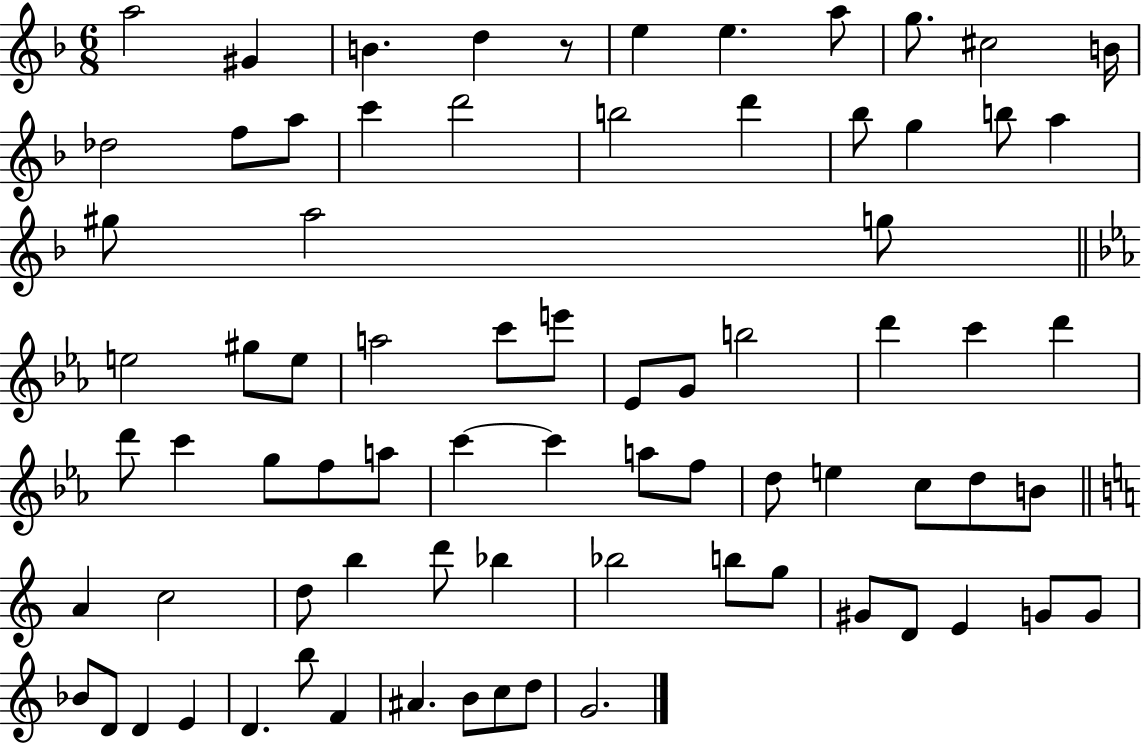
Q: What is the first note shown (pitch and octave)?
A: A5